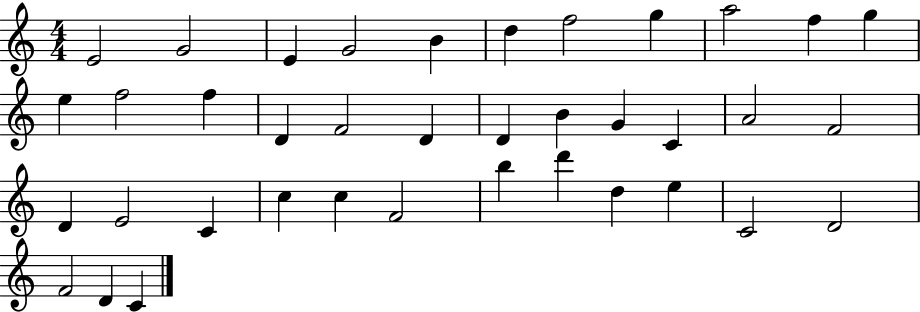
X:1
T:
M:4/4
L:1/8
K:C
E4 G4 | E2 G4 B2 | d2 f4 g2 | a4 f2 g2 |
e2 f4 f2 | D2 F4 D2 | D2 B2 G2 C2 | A4 F4 |
D2 E4 C2 | c2 c2 F4 | b2 d'2 d2 e2 | C4 D4 |
F4 D2 C2 |]